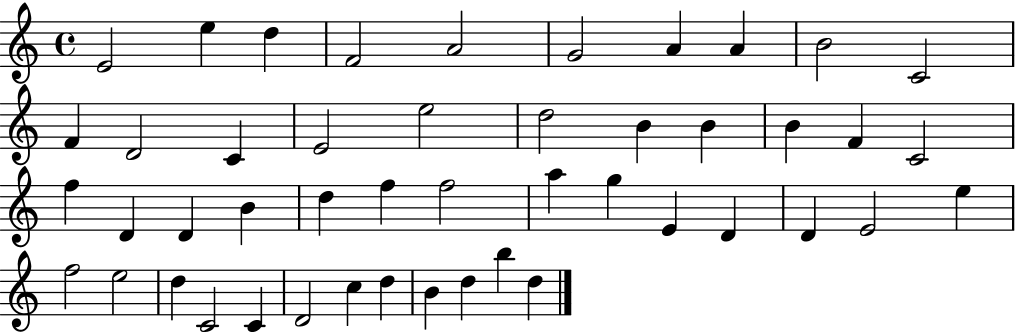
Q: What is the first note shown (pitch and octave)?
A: E4